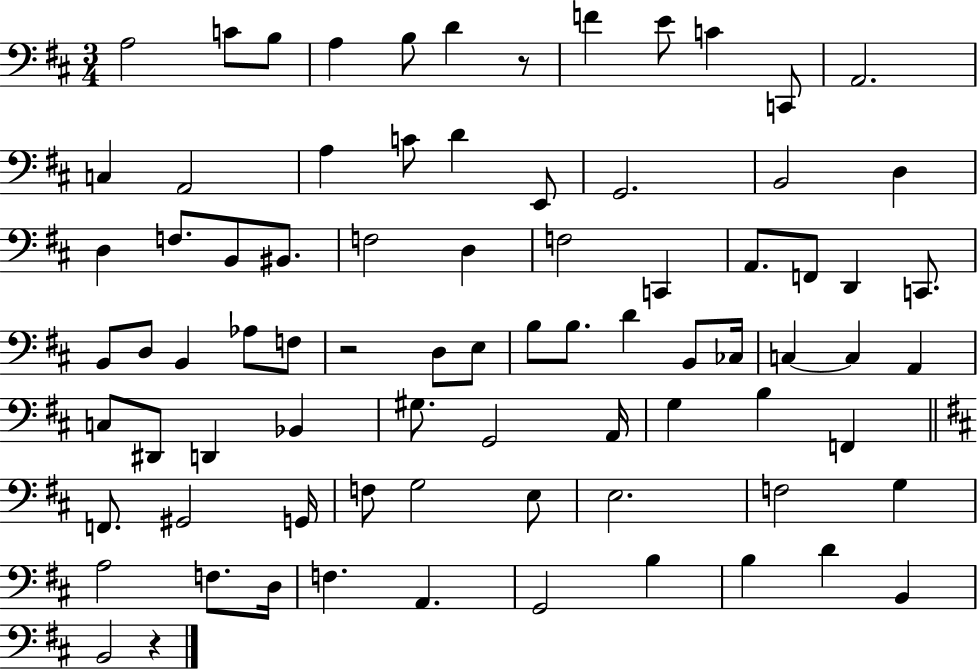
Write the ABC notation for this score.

X:1
T:
M:3/4
L:1/8
K:D clef=bass
A,4 =C B, | A,2 B, D2 z | =F2 E =C2 =C,, | A,,6 |
=C,2 A,,4 | A,2 =C D2 E,, | G,,6 | B,,4 D,2 |
D,2 =F,3/2 B,, ^B,,3/2 | =F,4 D,2 | =F,4 =C,,2 | A,,3/2 =F,, D,,2 =C,,3/2 |
B,, D, B,,2 _A, =F, | z4 D, E, | B, B,3/2 D2 B,, _C,/2 | =C,2- =C,2 A,,2 |
=C, ^D,, =D,,2 _B,,2 | ^G,3/2 =G,,4 A,,/2 | G,2 B,2 =F,,2 ||
K:D clef=bass
=F,,3/2 ^G,,4 =G,,/2 | =F, G,4 E, | E,6 | =F,4 G,2 |
A,4 =F,3/2 D,/2 | =F,3 A,,3 | G,,4 B,2 | B,2 D2 B,,2 |
B,,4 z2 |]